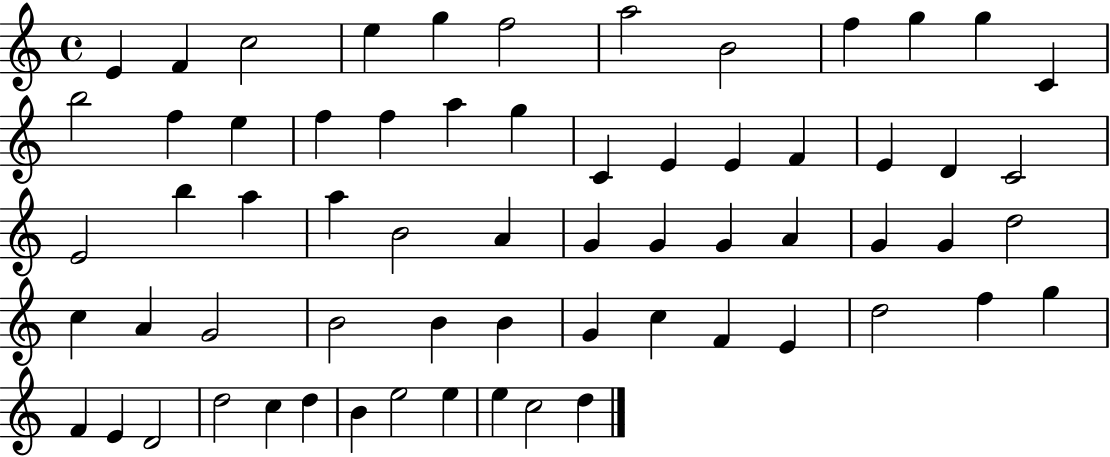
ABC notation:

X:1
T:
M:C
L:1/8
K:C
E2 F2 c4 | e2 g2 f4 | a4 B4 | f2 g2 g2 C2 |
b4 f2 e2 | f2 f2 a2 g2 | C2 E2 E2 F2 | E2 D2 C4 |
E4 b2 a2 | a2 B4 A2 | G2 G2 G2 A2 | G2 G2 d4 |
c2 A2 G4 | B4 B2 B2 | G2 c2 F2 E2 | d4 f2 g2 |
F2 E2 D4 | d4 c2 d2 | B2 e4 e2 | e2 c4 d2 |]